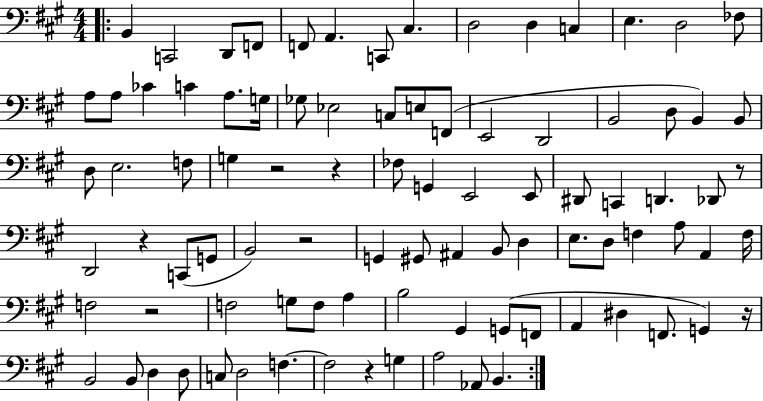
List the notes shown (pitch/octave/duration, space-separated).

B2/q C2/h D2/e F2/e F2/e A2/q. C2/e C#3/q. D3/h D3/q C3/q E3/q. D3/h Fb3/e A3/e A3/e Cb4/q C4/q A3/e. G3/s Gb3/e Eb3/h C3/e E3/e F2/e E2/h D2/h B2/h D3/e B2/q B2/e D3/e E3/h. F3/e G3/q R/h R/q Fb3/e G2/q E2/h E2/e D#2/e C2/q D2/q. Db2/e R/e D2/h R/q C2/e G2/e B2/h R/h G2/q G#2/e A#2/q B2/e D3/q E3/e. D3/e F3/q A3/e A2/q F3/s F3/h R/h F3/h G3/e F3/e A3/q B3/h G#2/q G2/e F2/e A2/q D#3/q F2/e. G2/q R/s B2/h B2/e D3/q D3/e C3/e D3/h F3/q. F3/h R/q G3/q A3/h Ab2/e B2/q.